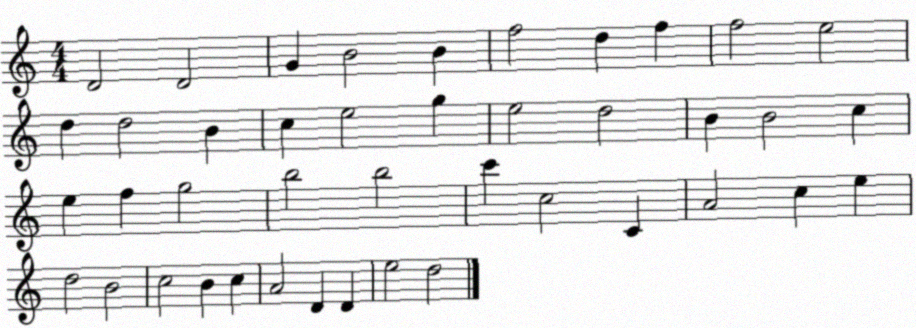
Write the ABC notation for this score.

X:1
T:
M:4/4
L:1/8
K:C
D4 D4 | G2 B4 B2 | f4 d2 f2 | f4 e4 |
d2 d4 B2 | c2 e4 g2 | e4 d4 | B2 B4 c2 |
e2 f2 g4 | b4 b4 | c'2 c4 C2 | A4 c2 e2 |
d4 B4 | c4 B2 c2 | A4 D2 D2 | e4 d4 |]